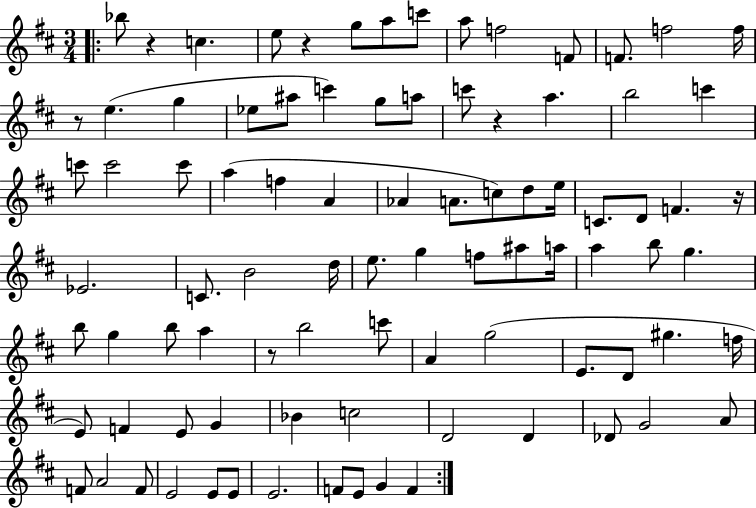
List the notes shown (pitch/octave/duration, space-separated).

Bb5/e R/q C5/q. E5/e R/q G5/e A5/e C6/e A5/e F5/h F4/e F4/e. F5/h F5/s R/e E5/q. G5/q Eb5/e A#5/e C6/q G5/e A5/e C6/e R/q A5/q. B5/h C6/q C6/e C6/h C6/e A5/q F5/q A4/q Ab4/q A4/e. C5/e D5/e E5/s C4/e. D4/e F4/q. R/s Eb4/h. C4/e. B4/h D5/s E5/e. G5/q F5/e A#5/e A5/s A5/q B5/e G5/q. B5/e G5/q B5/e A5/q R/e B5/h C6/e A4/q G5/h E4/e. D4/e G#5/q. F5/s E4/e F4/q E4/e G4/q Bb4/q C5/h D4/h D4/q Db4/e G4/h A4/e F4/e A4/h F4/e E4/h E4/e E4/e E4/h. F4/e E4/e G4/q F4/q